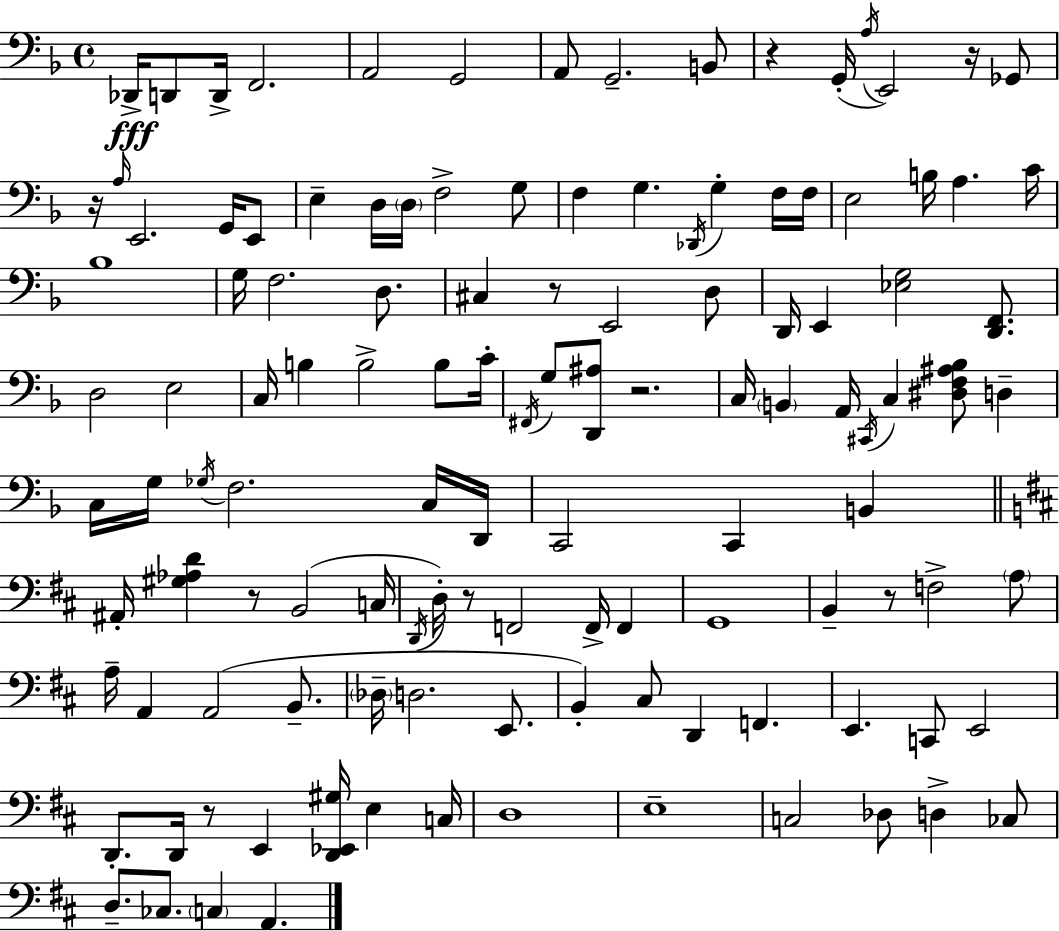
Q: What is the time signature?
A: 4/4